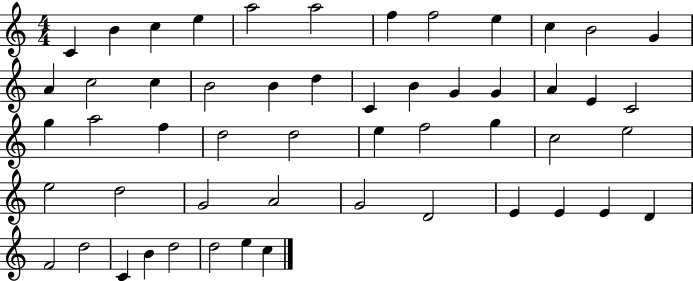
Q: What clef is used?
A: treble